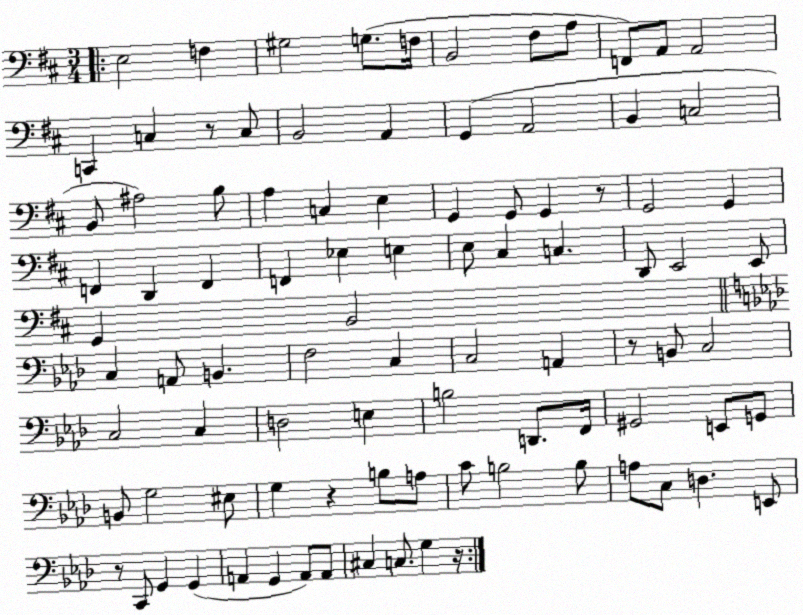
X:1
T:
M:3/4
L:1/8
K:D clef=bass
|: E,4 =F,2 | ^G,4 (=G,3/2 =F,/2 | B,,4 F, A, | =F,,) A,, A,,4 |
=C,,2 =C,2 z =C, | B,,4 A,,2 | (G,,2 A,,4 | B,,2 =C,4 |
B,, ^A,4) B, | A,2 =C,2 E,2 | G,,2 G,, G,,2 z | G,,4 G,,2 |
=F,,2 D,,2 =F,,2 | =F,,2 _E,2 =E,2 | E, C,2 =C,3 | D,, E,,4 E,, |
G,,2 B,,4 ||
K:Fm clef=bass
C,2 =A,, =B,,3 | F,4 C,2 | C,4 =A,,2 | z =B,, C,4 |
C,4 C,2 | =D,4 =E,2 | =B,4 =D,,3/2 F,,/2 | ^G,,4 =E,, =G,, |
=B,, G,4 ^E, | G,2 z2 =B, =A, | C =B,4 =B, | =A, C, =D,3 =E,, |
z C,, G,,2 (G,,2 | =A,,2 G,,2 =A,,) =A,, | ^C,2 =C,3/2 G,2 z/2 :|